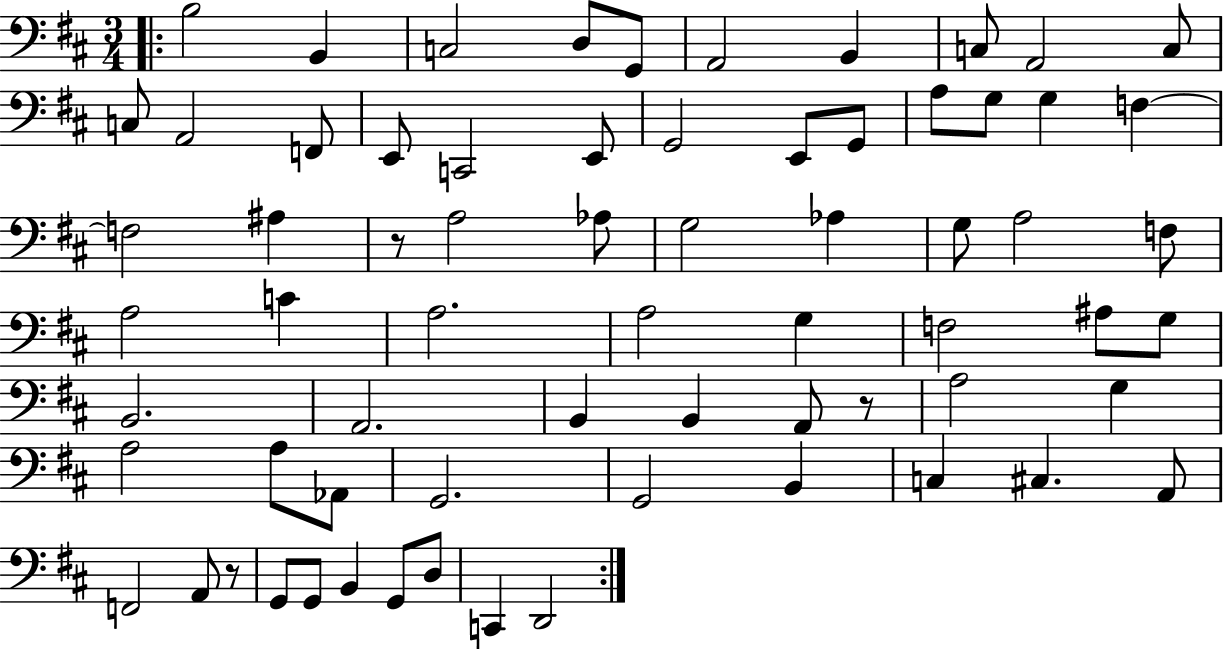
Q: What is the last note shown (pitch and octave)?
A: D2